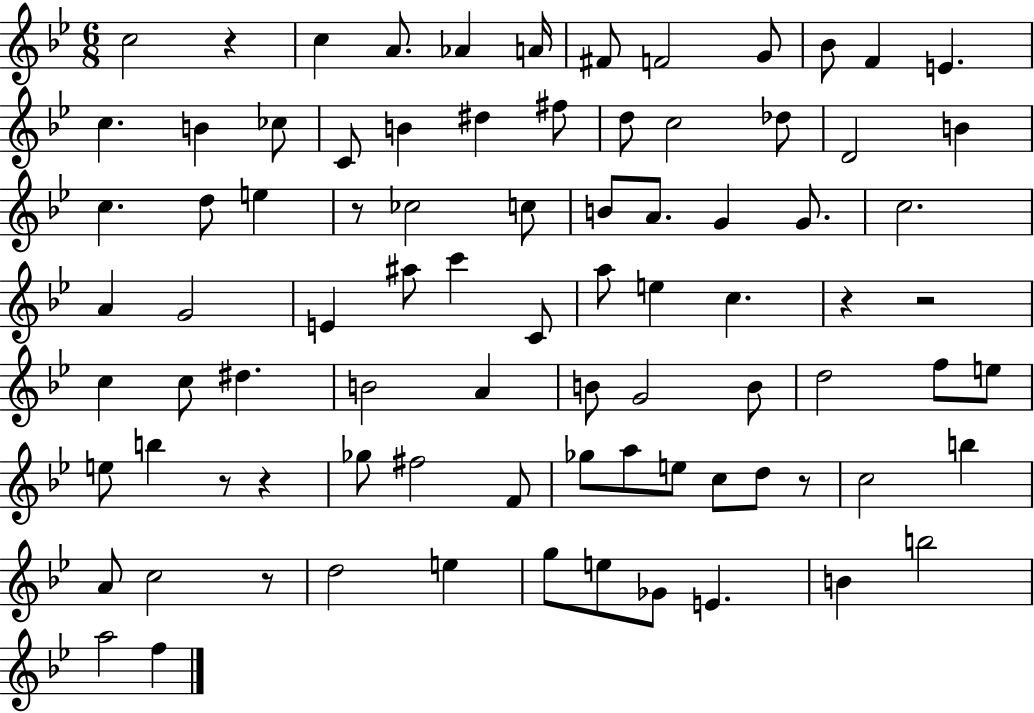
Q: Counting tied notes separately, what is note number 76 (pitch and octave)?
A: A5